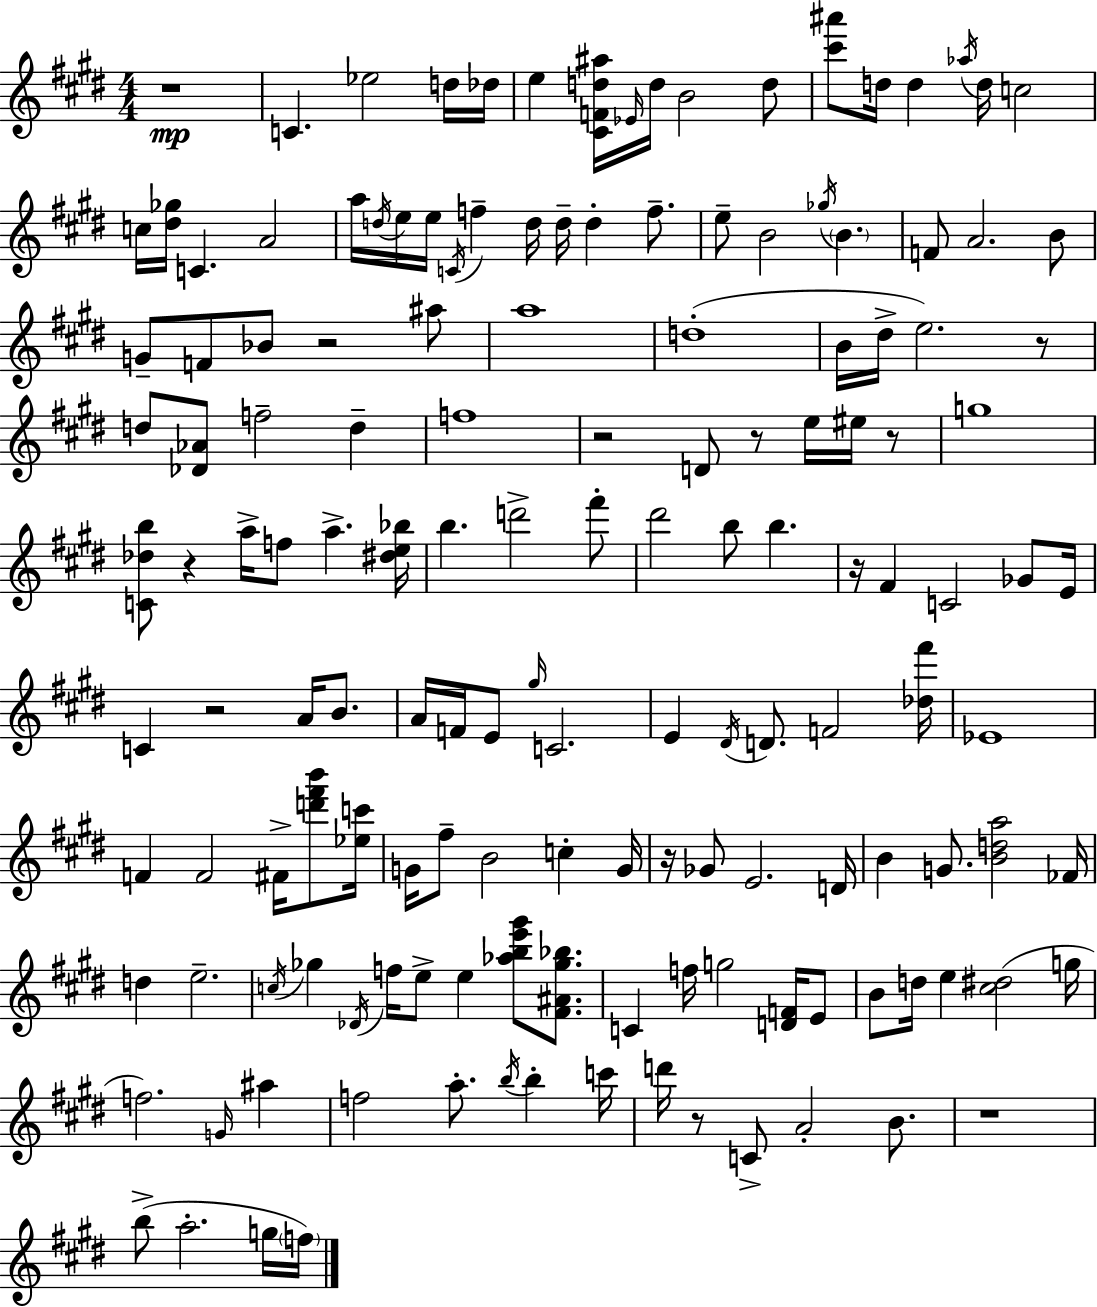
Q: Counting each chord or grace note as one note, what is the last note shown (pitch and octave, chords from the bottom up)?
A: F5